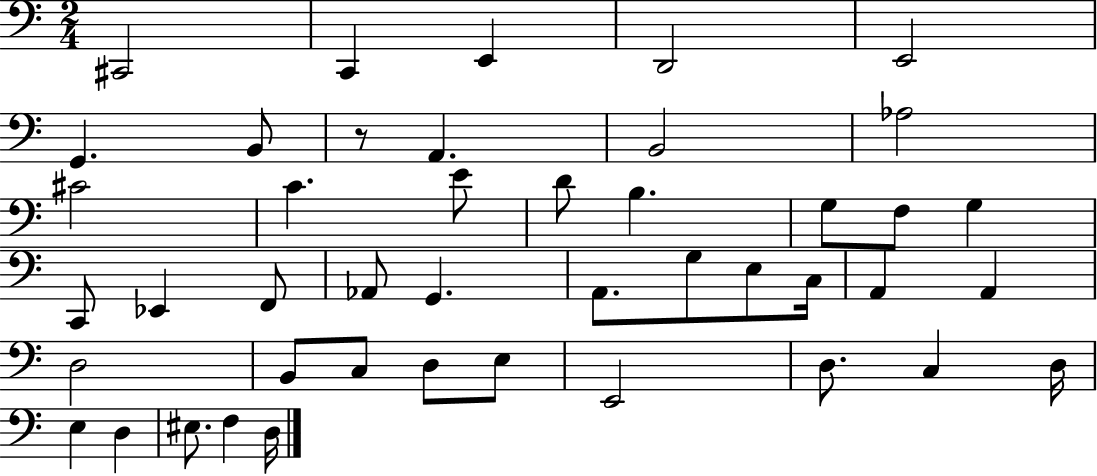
{
  \clef bass
  \numericTimeSignature
  \time 2/4
  \key c \major
  cis,2 | c,4 e,4 | d,2 | e,2 | \break g,4. b,8 | r8 a,4. | b,2 | aes2 | \break cis'2 | c'4. e'8 | d'8 b4. | g8 f8 g4 | \break c,8 ees,4 f,8 | aes,8 g,4. | a,8. g8 e8 c16 | a,4 a,4 | \break d2 | b,8 c8 d8 e8 | e,2 | d8. c4 d16 | \break e4 d4 | eis8. f4 d16 | \bar "|."
}